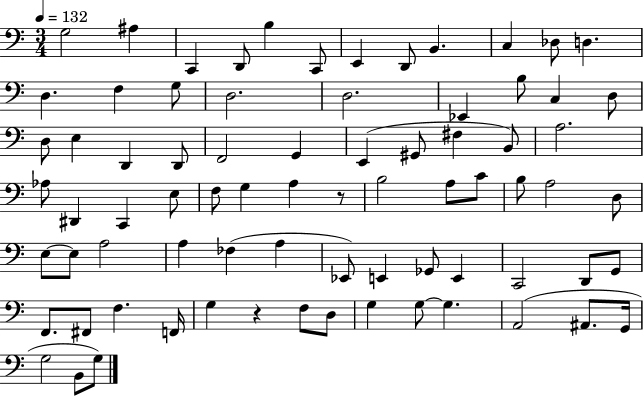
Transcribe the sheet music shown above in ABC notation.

X:1
T:
M:3/4
L:1/8
Q:1/4=132
K:C clef=bass
G,4 ^A,2 | C,,2 D,, B,2 C,, | E,,2 D,, B,,3 | C,2 _D, =D,3 |
D,3 F,2 G, | D,6 | D,6 | _E,,2 B, C,2 D, |
D, E,2 D,,2 D,, | F,,4 G,,2 | (E,,2 ^G,, ^F,2 B,,) | A,6 |
_A, ^D,,2 C,,2 E, | F, G,2 A,2 z | B,4 A, C | B, A,4 D, |
E,- E, A,4 | A,2 (_F,2 A,2 | _E,,) =E,,2 _G,, =E,,2 | C,,4 D,, G,, |
F,,3/2 ^F,, =F,3 =F,,/2 | G,2 z2 F, D, | G,2 G,- G,3 | (A,,4 ^A,,3/2 G,,/2 |
G,4 B,, G,) |]